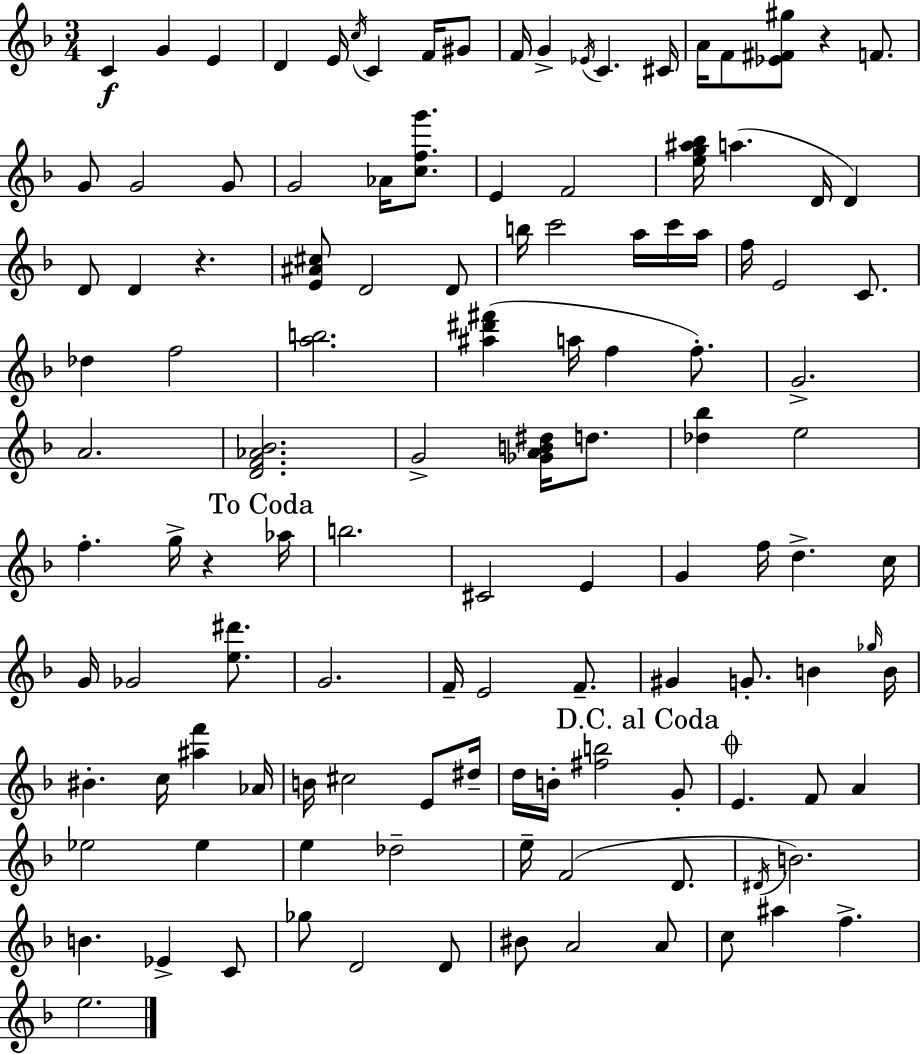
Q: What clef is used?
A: treble